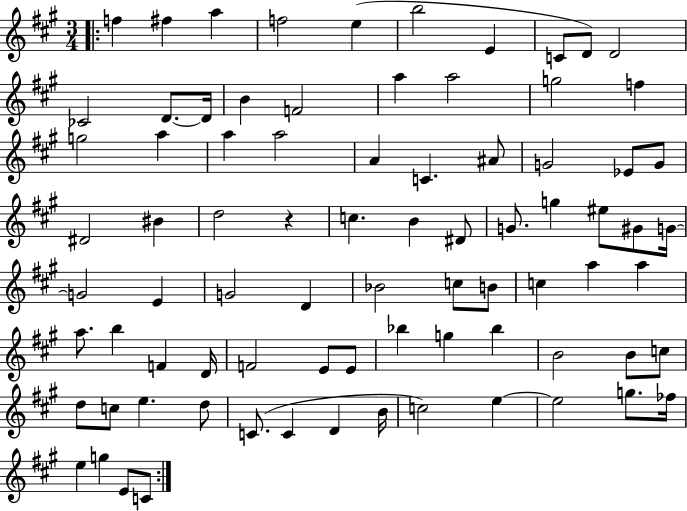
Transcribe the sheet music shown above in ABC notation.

X:1
T:
M:3/4
L:1/8
K:A
|: =f2 ^f2 a2 | =f4 (e2 | b4 E2 | =C D) D4 |
_C4 D3/2- D/2 | B2 =F4 | a2 a4 | =g4 =f2 |
=g4 a2 | a2 a4 | A2 =C3 ^A | =G4 _E =G |
^D4 ^B2 | d4 z2 | =c3 B2 ^D | =G3/2 =g2 ^e ^G =G/2- |
=G4 E2 | =G4 D2 | _B4 =c =B | =c2 a2 a2 |
a3/2 b2 =F2 D/2 | =F4 E E | _b2 =g2 _b2 | B4 B =c |
d =c e3 d | (=C3/2 =C2 D2 B/2 | =c4) e2- | e4 =g3/2 _f/2 |
e2 =g2 E =C :|